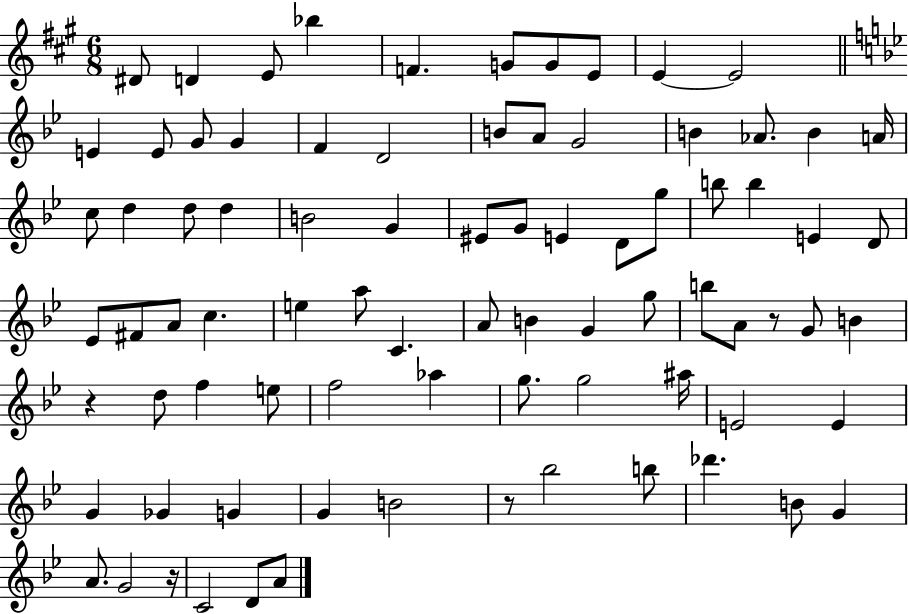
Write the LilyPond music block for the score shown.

{
  \clef treble
  \numericTimeSignature
  \time 6/8
  \key a \major
  dis'8 d'4 e'8 bes''4 | f'4. g'8 g'8 e'8 | e'4~ e'2 | \bar "||" \break \key bes \major e'4 e'8 g'8 g'4 | f'4 d'2 | b'8 a'8 g'2 | b'4 aes'8. b'4 a'16 | \break c''8 d''4 d''8 d''4 | b'2 g'4 | eis'8 g'8 e'4 d'8 g''8 | b''8 b''4 e'4 d'8 | \break ees'8 fis'8 a'8 c''4. | e''4 a''8 c'4. | a'8 b'4 g'4 g''8 | b''8 a'8 r8 g'8 b'4 | \break r4 d''8 f''4 e''8 | f''2 aes''4 | g''8. g''2 ais''16 | e'2 e'4 | \break g'4 ges'4 g'4 | g'4 b'2 | r8 bes''2 b''8 | des'''4. b'8 g'4 | \break a'8. g'2 r16 | c'2 d'8 a'8 | \bar "|."
}